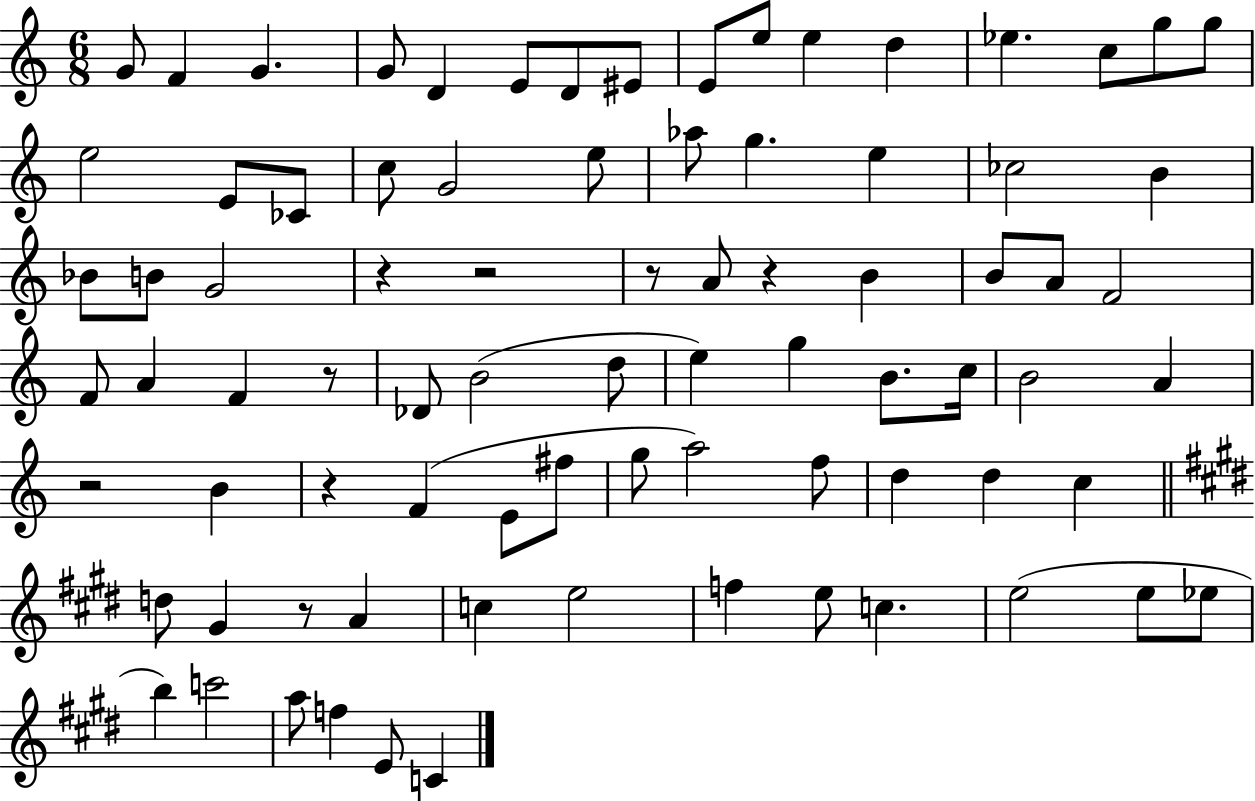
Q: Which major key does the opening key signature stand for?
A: C major